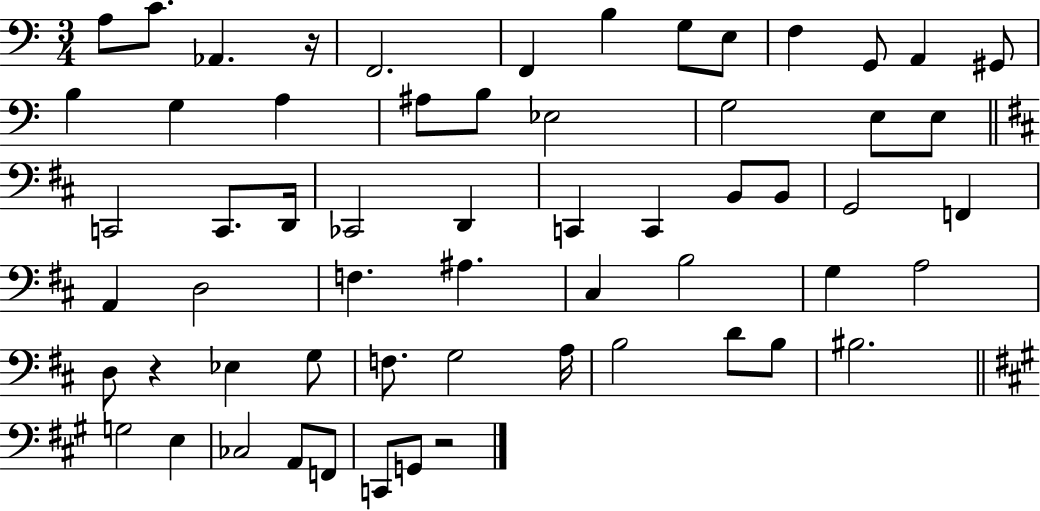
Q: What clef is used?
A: bass